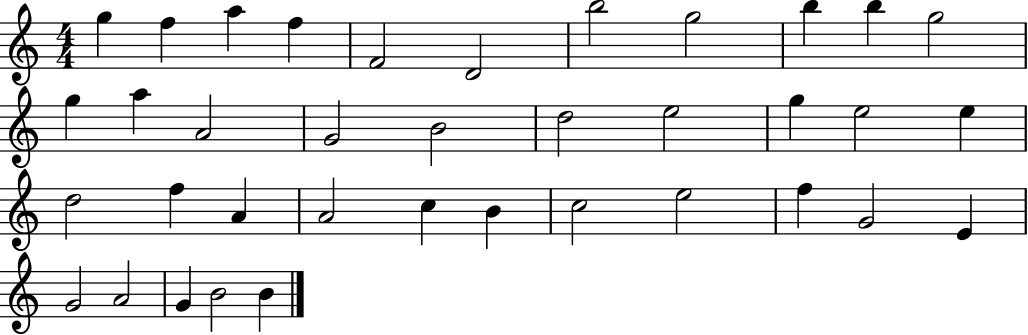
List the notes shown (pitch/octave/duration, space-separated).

G5/q F5/q A5/q F5/q F4/h D4/h B5/h G5/h B5/q B5/q G5/h G5/q A5/q A4/h G4/h B4/h D5/h E5/h G5/q E5/h E5/q D5/h F5/q A4/q A4/h C5/q B4/q C5/h E5/h F5/q G4/h E4/q G4/h A4/h G4/q B4/h B4/q